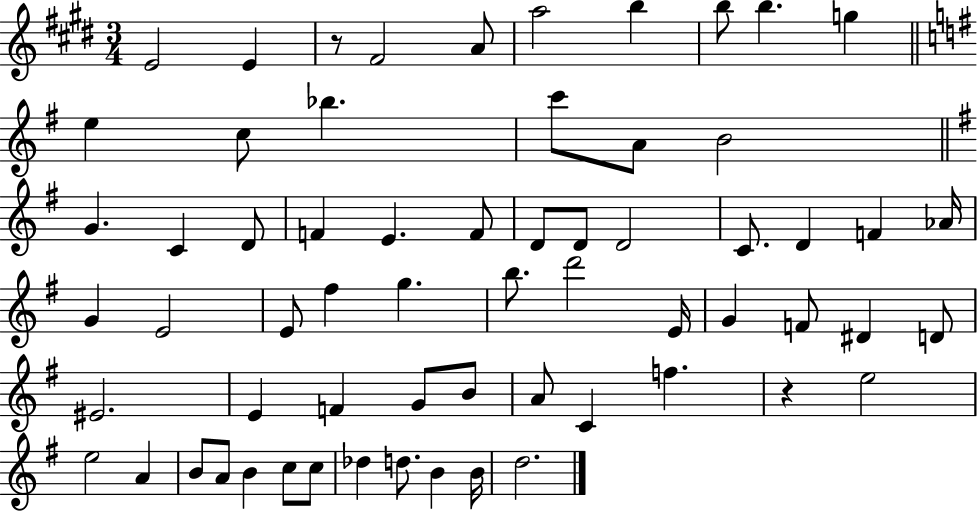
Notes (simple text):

E4/h E4/q R/e F#4/h A4/e A5/h B5/q B5/e B5/q. G5/q E5/q C5/e Bb5/q. C6/e A4/e B4/h G4/q. C4/q D4/e F4/q E4/q. F4/e D4/e D4/e D4/h C4/e. D4/q F4/q Ab4/s G4/q E4/h E4/e F#5/q G5/q. B5/e. D6/h E4/s G4/q F4/e D#4/q D4/e E#4/h. E4/q F4/q G4/e B4/e A4/e C4/q F5/q. R/q E5/h E5/h A4/q B4/e A4/e B4/q C5/e C5/e Db5/q D5/e. B4/q B4/s D5/h.